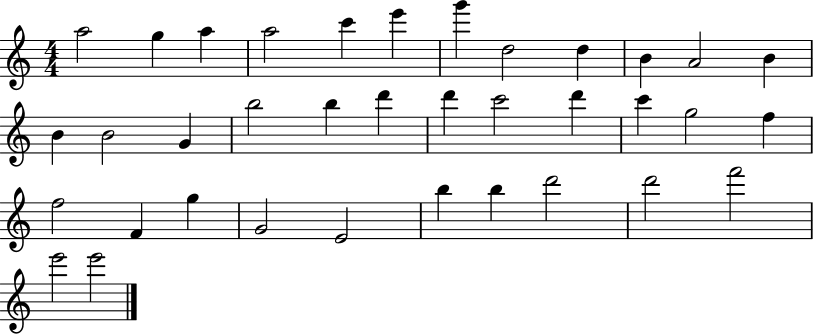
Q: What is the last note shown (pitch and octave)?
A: E6